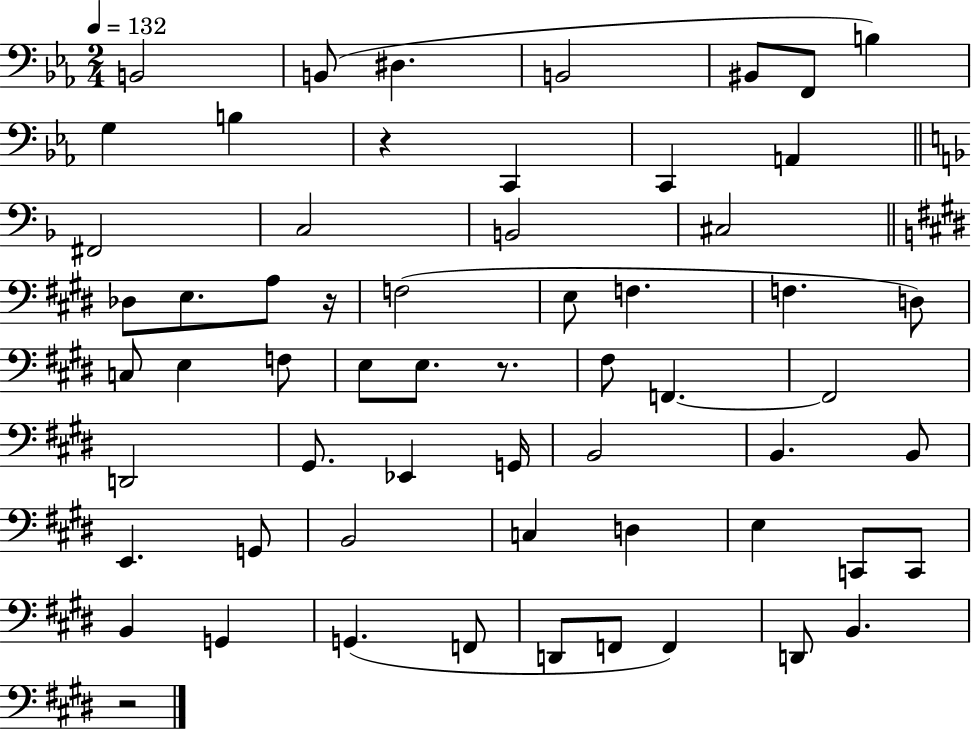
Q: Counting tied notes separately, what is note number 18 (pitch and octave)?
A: E3